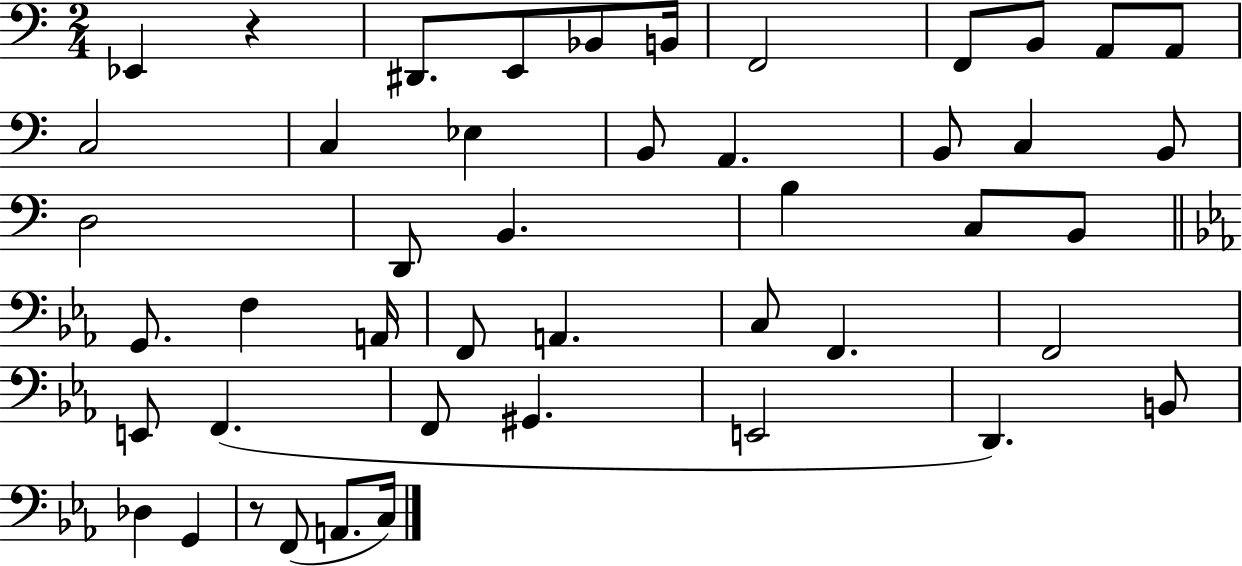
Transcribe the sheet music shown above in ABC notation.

X:1
T:
M:2/4
L:1/8
K:C clef=bass
_E,,2 z2 | ^D,,3/2 E,, _B,, =B,,/2 | F,,4 | F,, B,, A,, A,, |
C,4 | C,2 _E,2 | B,, A,,3 | B,, C,2 B,, |
D,4 | D,, B,,3 | B,2 C, B,, ||
K:Cm clef=bass
G,,3/2 F,2 =A,,/2 | F,, =A,,3 | C, F,,3 | F,,4 |
=E,, (F,,3 | F,, ^G,,3 | =E,,4 | D,,3) =B,, |
_D,2 G,,2 | z (F,, =A,,3/2 C,/2) |]